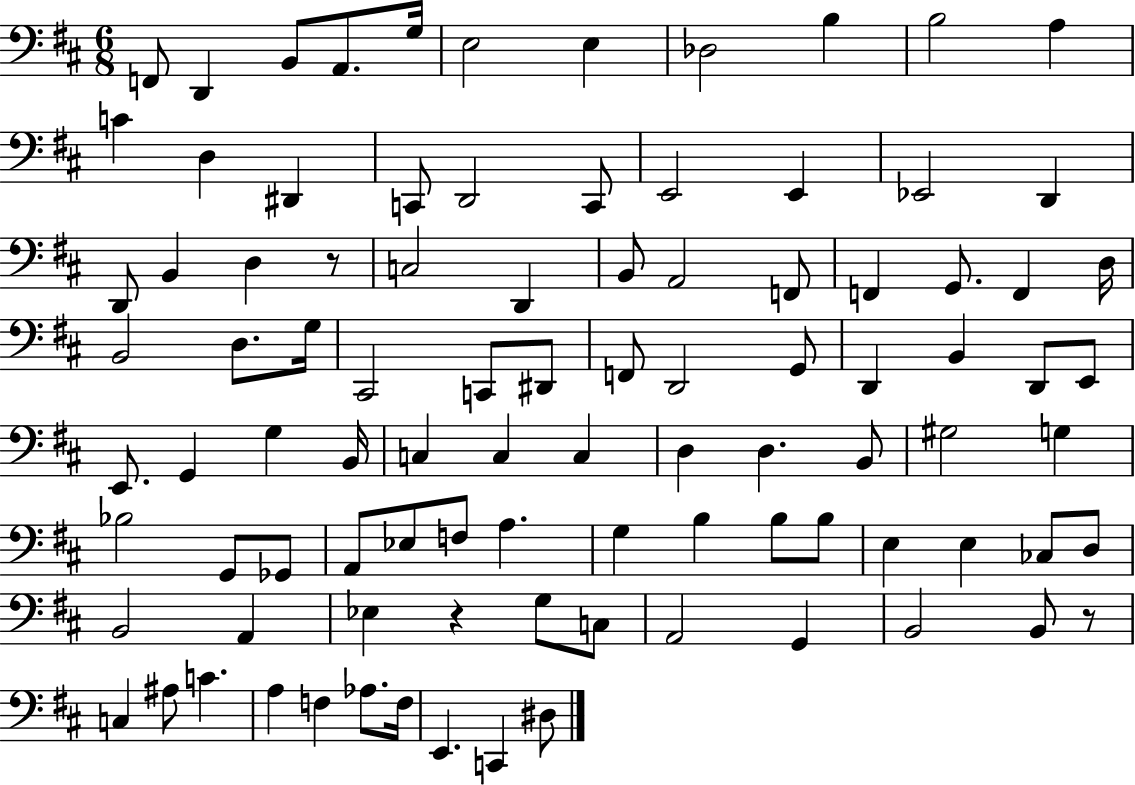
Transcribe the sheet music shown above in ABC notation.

X:1
T:
M:6/8
L:1/8
K:D clef=bass
=F,, D,,2 B,, A,,3/2 G,/2 | E,4 E,2 | _D,4 B,2 | B,4 A,2 |
=C2 D,2 ^D,,2 | =C,, D,,4 =C,, | E,,4 E,,2 | _E,,4 D,,2 |
D,, B,,2 D,2 z | =C,4 D,,2 | B,, A,,4 =F,, | =F,,2 G,,3/2 =F,,2 D,/2 |
B,,4 D,3/2 G,/2 | C,,4 =C,, ^D,, | =F,, D,,4 G,, | D,,2 B,,2 D,, E,, |
E,,3/2 G,,2 G,2 B,,/2 | =C,2 =C,2 =C,2 | D,2 D,3 B,, | ^G,4 =G,2 |
_B,4 G,, _G,, | A,, _E, =F, A,3 | G,2 B,2 B, B, | E,2 E,2 _C, D, |
B,,4 A,,2 | _E,2 z2 G, =C, | A,,4 G,,2 | B,,4 B,, z |
=C,2 ^A, =C3 | A,2 =F,2 _A,3/2 =F,/2 | E,,3 =C,,2 ^D, |]